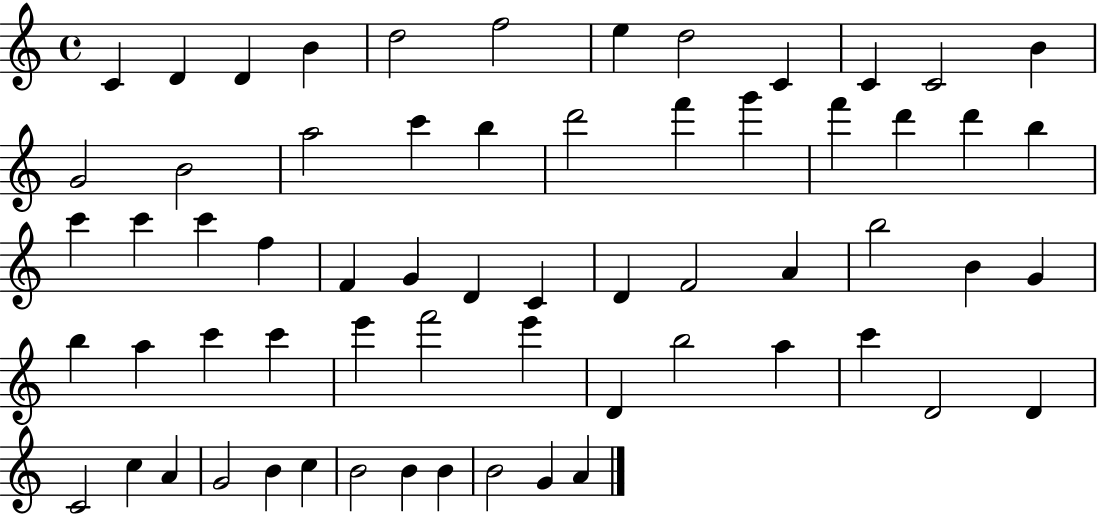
{
  \clef treble
  \time 4/4
  \defaultTimeSignature
  \key c \major
  c'4 d'4 d'4 b'4 | d''2 f''2 | e''4 d''2 c'4 | c'4 c'2 b'4 | \break g'2 b'2 | a''2 c'''4 b''4 | d'''2 f'''4 g'''4 | f'''4 d'''4 d'''4 b''4 | \break c'''4 c'''4 c'''4 f''4 | f'4 g'4 d'4 c'4 | d'4 f'2 a'4 | b''2 b'4 g'4 | \break b''4 a''4 c'''4 c'''4 | e'''4 f'''2 e'''4 | d'4 b''2 a''4 | c'''4 d'2 d'4 | \break c'2 c''4 a'4 | g'2 b'4 c''4 | b'2 b'4 b'4 | b'2 g'4 a'4 | \break \bar "|."
}